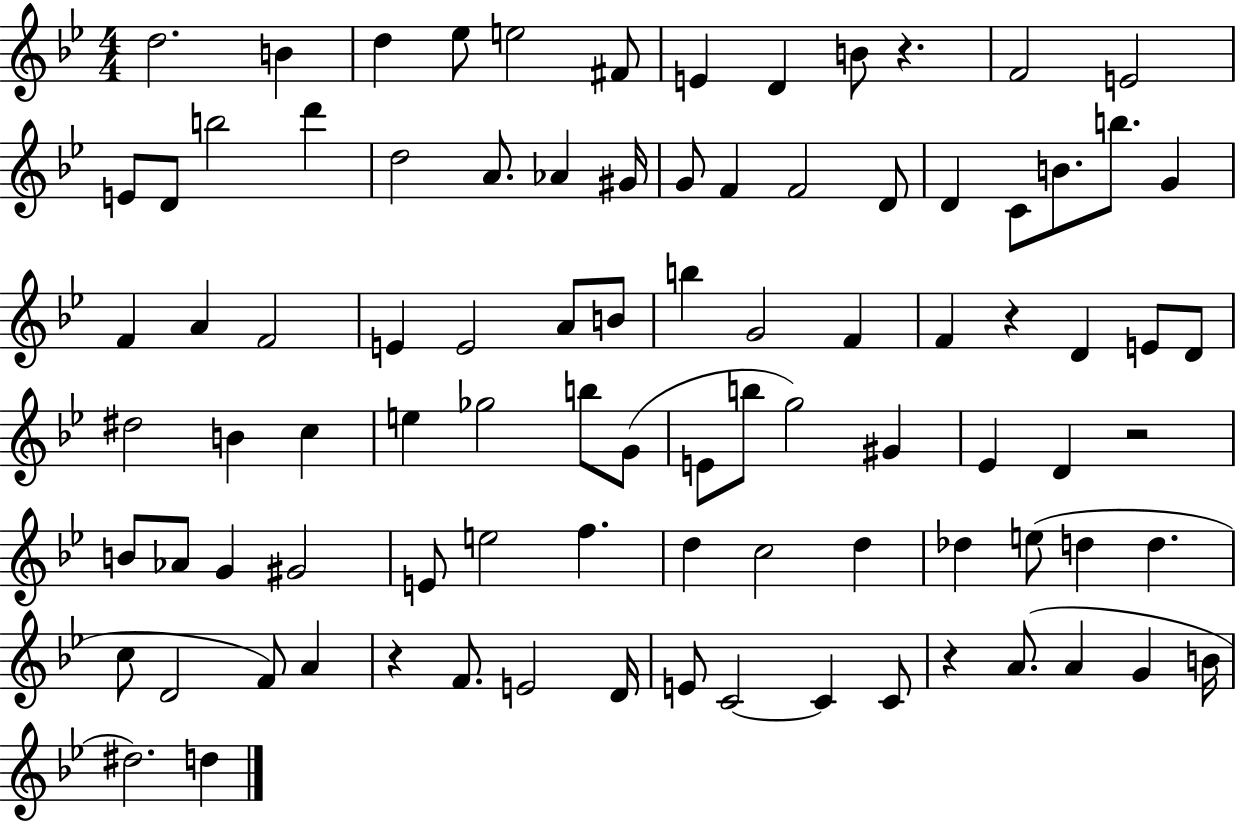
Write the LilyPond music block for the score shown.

{
  \clef treble
  \numericTimeSignature
  \time 4/4
  \key bes \major
  d''2. b'4 | d''4 ees''8 e''2 fis'8 | e'4 d'4 b'8 r4. | f'2 e'2 | \break e'8 d'8 b''2 d'''4 | d''2 a'8. aes'4 gis'16 | g'8 f'4 f'2 d'8 | d'4 c'8 b'8. b''8. g'4 | \break f'4 a'4 f'2 | e'4 e'2 a'8 b'8 | b''4 g'2 f'4 | f'4 r4 d'4 e'8 d'8 | \break dis''2 b'4 c''4 | e''4 ges''2 b''8 g'8( | e'8 b''8 g''2) gis'4 | ees'4 d'4 r2 | \break b'8 aes'8 g'4 gis'2 | e'8 e''2 f''4. | d''4 c''2 d''4 | des''4 e''8( d''4 d''4. | \break c''8 d'2 f'8) a'4 | r4 f'8. e'2 d'16 | e'8 c'2~ c'4 c'8 | r4 a'8.( a'4 g'4 b'16 | \break dis''2.) d''4 | \bar "|."
}